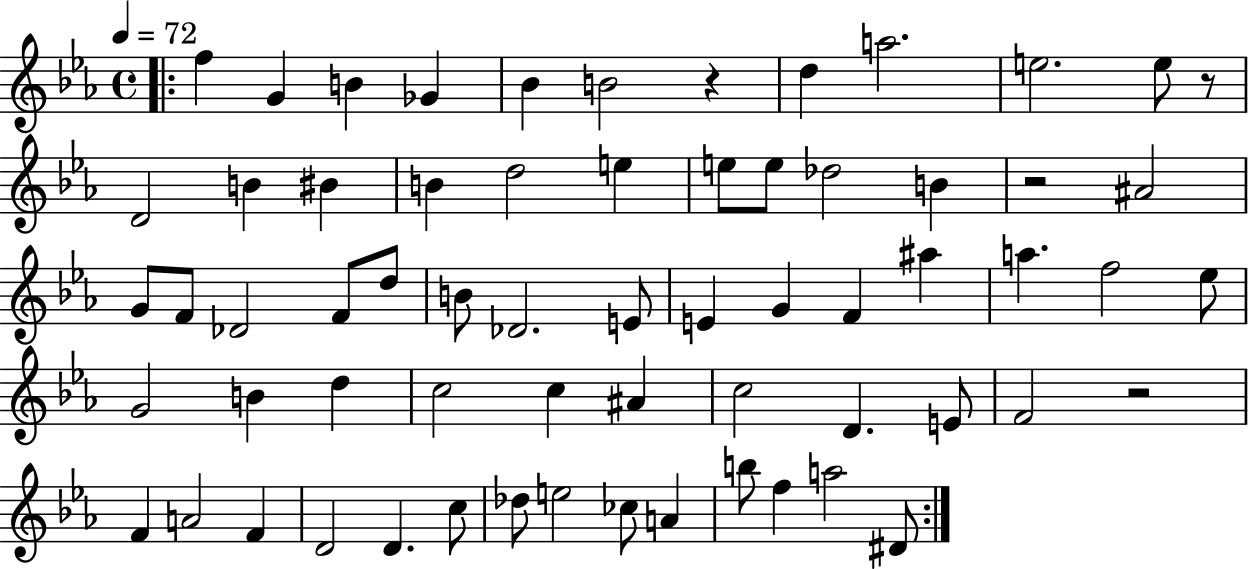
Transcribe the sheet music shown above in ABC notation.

X:1
T:
M:C
L:1/8
Q:1/4=72
K:Eb
|: f2 G2 =B2 _G2 | B2 =B4 z2 | d2 =a6 | =e6 =e z |
D4 =B2 ^B2 | =B2 d4 =e2 | =e =e _d4 =B2 | z4 ^A4 |
G F _D4 F =d | =B _D6 =E | =E2 G2 F2 ^a2 | =a3 f4 e |
G4 =B2 d2 | c4 c2 ^A2 | c4 D3 =E | F4 z4 |
F2 =A4 F2 | D4 D3 c | _d =e4 _c =A2 | =b f2 =a4 ^D :|